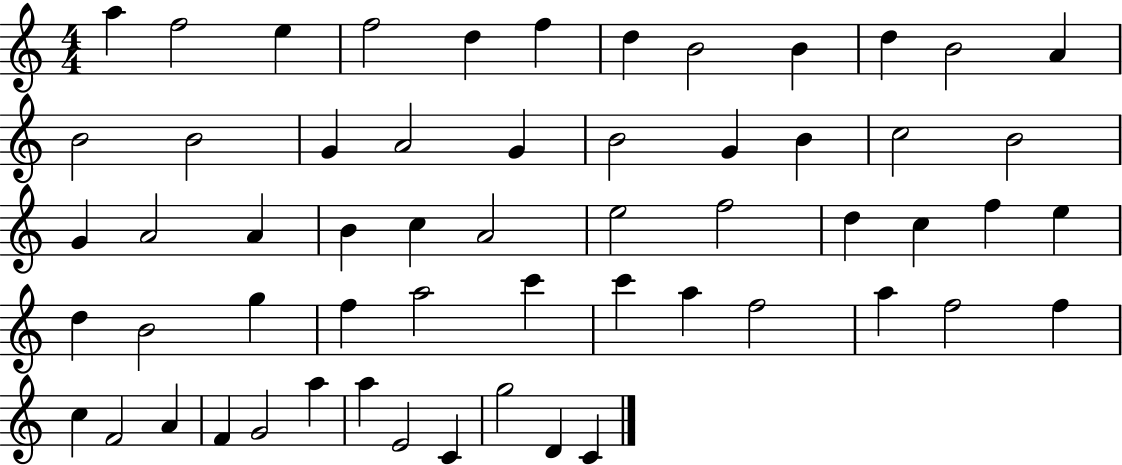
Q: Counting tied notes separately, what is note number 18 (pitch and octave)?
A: B4